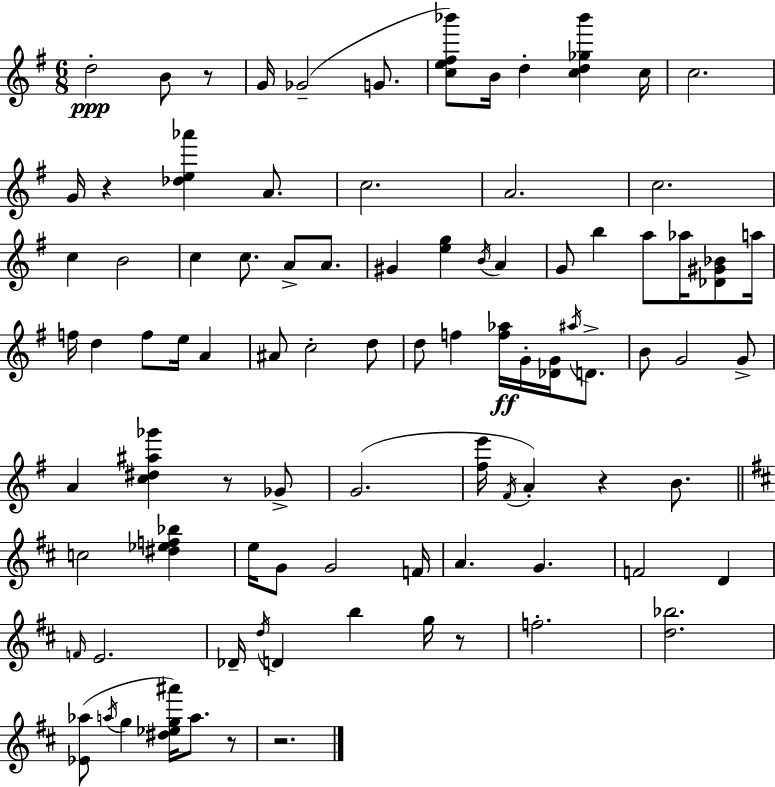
D5/h B4/e R/e G4/s Gb4/h G4/e. [C5,E5,F#5,Bb6]/e B4/s D5/q [C5,D5,Gb5,Bb6]/q C5/s C5/h. G4/s R/q [Db5,E5,Ab6]/q A4/e. C5/h. A4/h. C5/h. C5/q B4/h C5/q C5/e. A4/e A4/e. G#4/q [E5,G5]/q {B4/s} A4/q G4/e B5/q A5/e Ab5/s [Db4,G#4,Bb4]/e A5/s F5/s D5/q F5/e E5/s A4/q A#4/e C5/h D5/e D5/e F5/q [F5,Ab5]/s G4/s [Db4,G4]/s {A#5/s} D4/e. B4/e G4/h G4/e A4/q [C5,D#5,A#5,Gb6]/q R/e Gb4/e G4/h. [F#5,E6]/s {F#4/s} A4/q R/q B4/e. C5/h [D#5,Eb5,F5,Bb5]/q E5/s G4/e G4/h F4/s A4/q. G4/q. F4/h D4/q {F4/s} E4/h. Db4/s {D5/s} D4/q B5/q G5/s R/e F5/h. [D5,Bb5]/h. [Eb4,Ab5]/e {A5/s} G5/q [D#5,Eb5,G5,A#6]/s A5/e. R/e R/h.